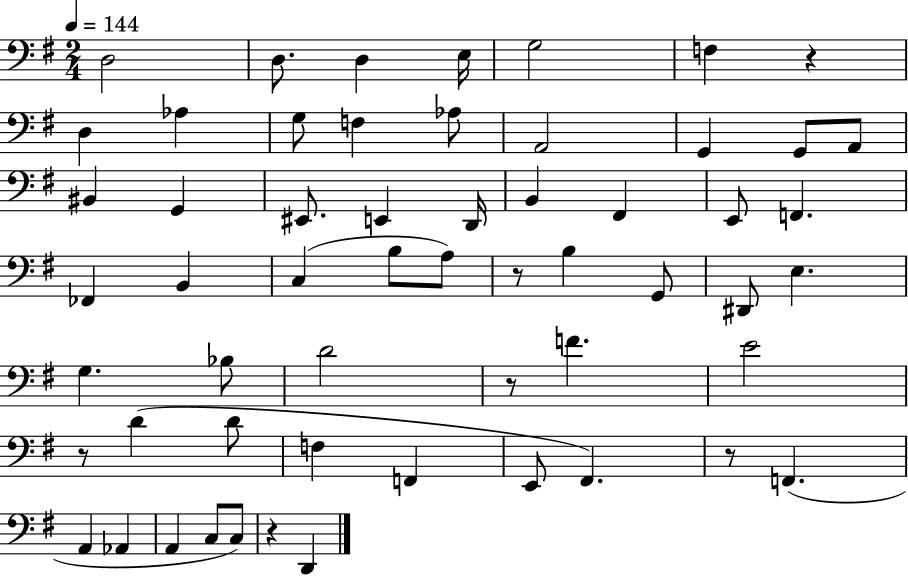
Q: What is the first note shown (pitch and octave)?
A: D3